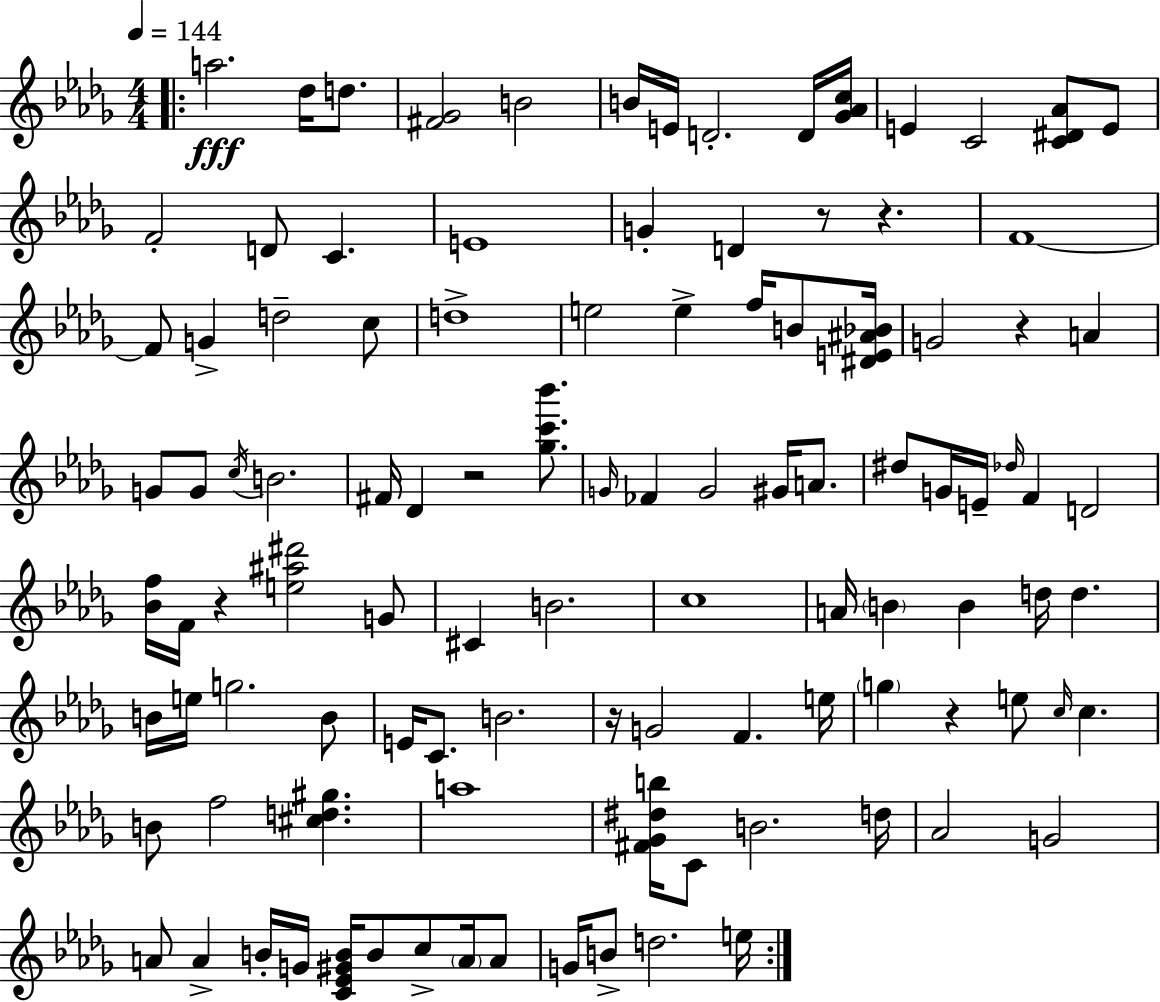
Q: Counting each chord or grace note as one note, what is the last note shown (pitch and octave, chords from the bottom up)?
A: E5